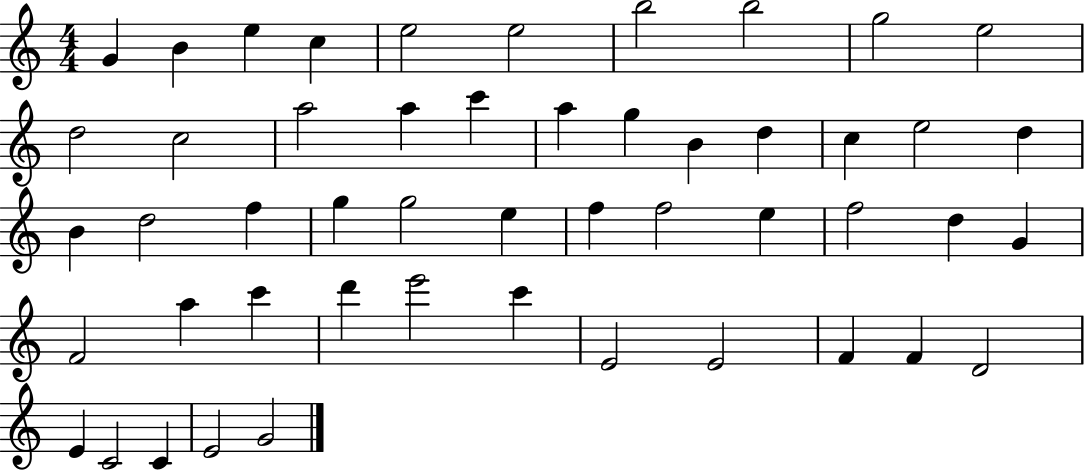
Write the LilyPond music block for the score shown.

{
  \clef treble
  \numericTimeSignature
  \time 4/4
  \key c \major
  g'4 b'4 e''4 c''4 | e''2 e''2 | b''2 b''2 | g''2 e''2 | \break d''2 c''2 | a''2 a''4 c'''4 | a''4 g''4 b'4 d''4 | c''4 e''2 d''4 | \break b'4 d''2 f''4 | g''4 g''2 e''4 | f''4 f''2 e''4 | f''2 d''4 g'4 | \break f'2 a''4 c'''4 | d'''4 e'''2 c'''4 | e'2 e'2 | f'4 f'4 d'2 | \break e'4 c'2 c'4 | e'2 g'2 | \bar "|."
}